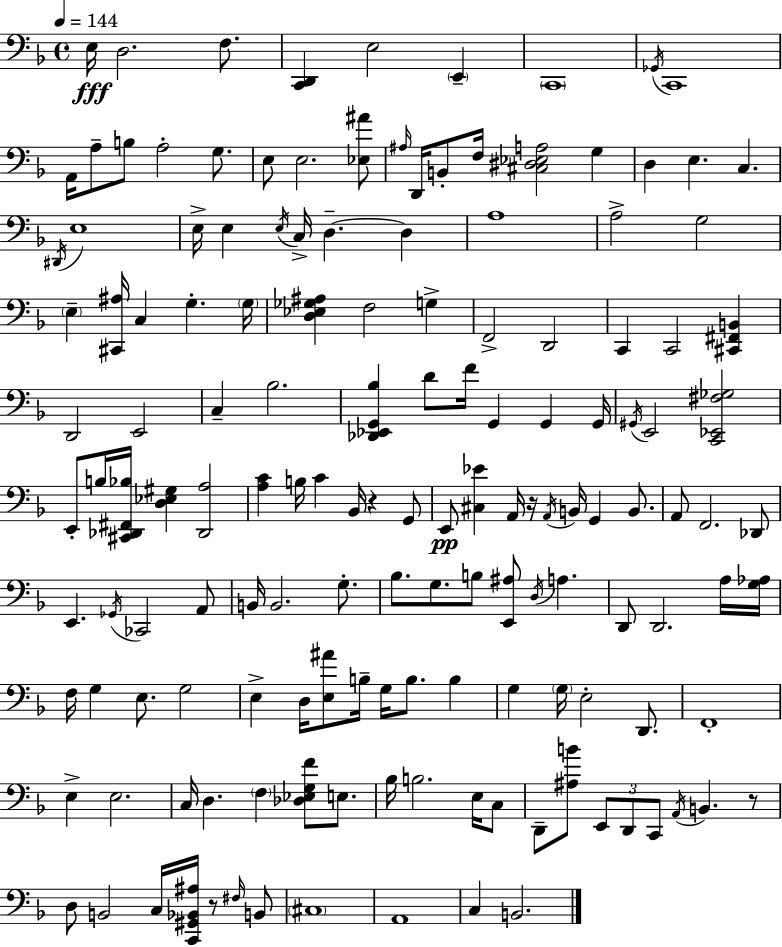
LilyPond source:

{
  \clef bass
  \time 4/4
  \defaultTimeSignature
  \key f \major
  \tempo 4 = 144
  e16\fff d2. f8. | <c, d,>4 e2 \parenthesize e,4-- | \parenthesize c,1 | \acciaccatura { ges,16 } c,1 | \break a,16 a8-- b8 a2-. g8. | e8 e2. <ees ais'>8 | \grace { ais16 } d,16 b,8-. f16 <cis dis ees a>2 g4 | d4 e4. c4. | \break \acciaccatura { dis,16 } e1 | e16-> e4 \acciaccatura { e16 } c16-> d4.--~ d4 | a1 | a2-> g2 | \break \parenthesize e4-- <cis, ais>16 c4 g4.-. \parenthesize g16 | <d ees ges ais>4 f2 g4-> | f,2-> d,2 | c,4 c,2 <cis, fis, b,>4 | \break d,2 e,2 | c4-- bes2. | <des, ees, g, bes>4 d'8 f'16 g,4 g,4 g,16 | \acciaccatura { gis,16 } e,2 <c, ees, fis ges>2 | \break e,8-. b16 <cis, des, fis, bes>16 <d ees gis>4 <des, a>2 | <a c'>4 b16 c'4 bes,16 r4 g,8 | e,8\pp <cis ees'>4 a,16 r16 \acciaccatura { a,16 } b,16 g,4 b,8. | a,8 f,2. des,8 | \break e,4. \acciaccatura { ges,16 } ces,2 a,8 | b,16 b,2. g8.-. | bes8. g8. b8 <e, ais>8 \acciaccatura { d16 } a4. | d,8 d,2. a16 <g aes>16 | \break f16 g4 e8. g2 | e4-> d16 <e ais'>8 b16-- g16 b8. b4 | g4 \parenthesize g16 e2-. d,8. | f,1-. | \break e4-> e2. | c16 d4. \parenthesize f4 <des ees g f'>8 e8. | bes16 b2. e16 c8 | d,8-- <ais b'>8 \tuplet 3/2 { e,8 d,8 c,8 } \acciaccatura { a,16 } b,4. r8 | \break d8 b,2 c16 <c, gis, bes, ais>16 r8 \grace { fis16 } b,8 | \parenthesize cis1 | a,1 | c4 b,2. | \break \bar "|."
}